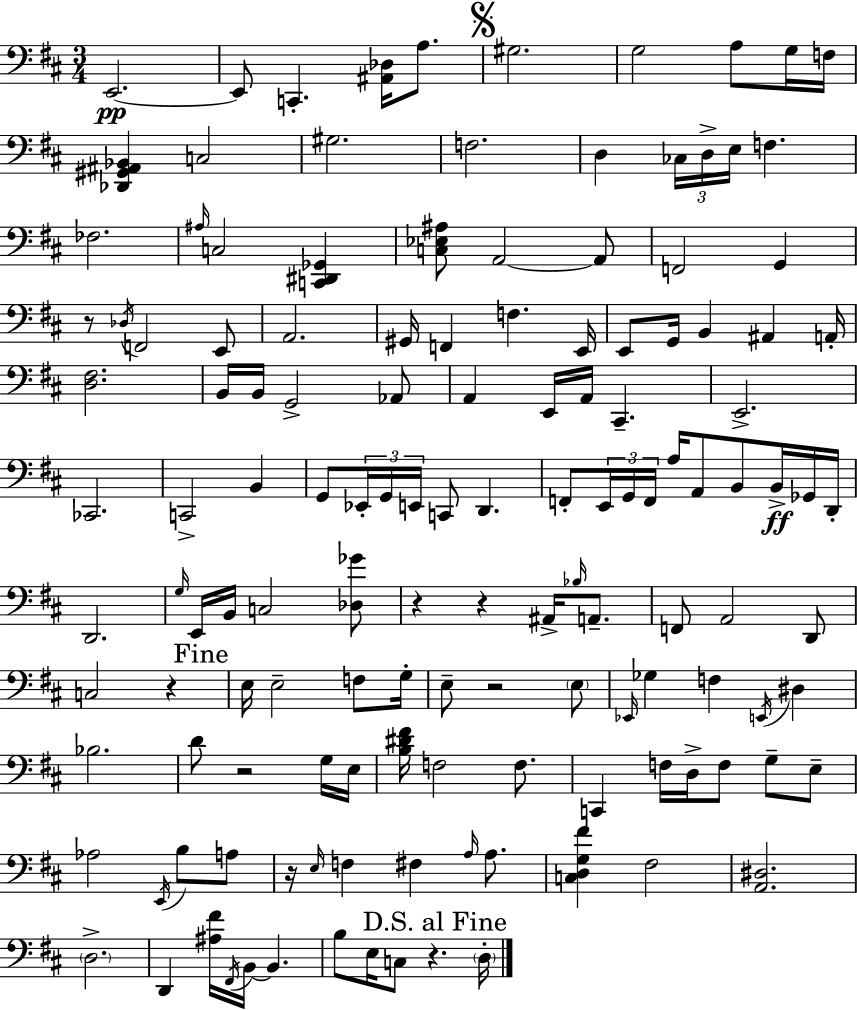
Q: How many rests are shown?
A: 8